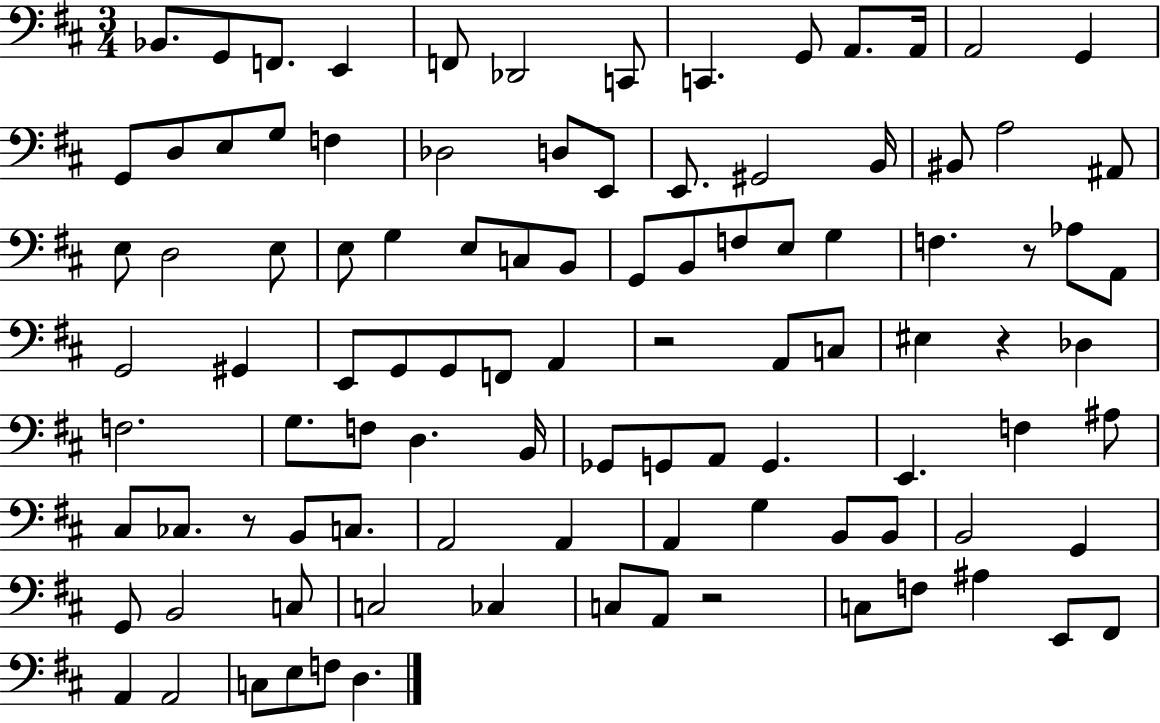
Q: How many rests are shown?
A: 5